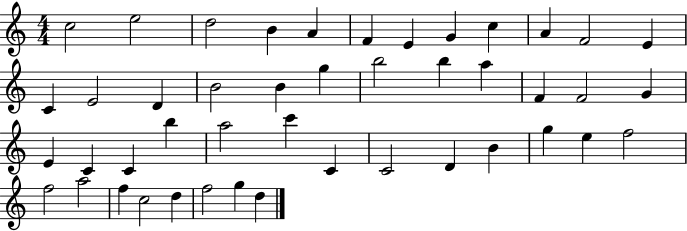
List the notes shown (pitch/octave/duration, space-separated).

C5/h E5/h D5/h B4/q A4/q F4/q E4/q G4/q C5/q A4/q F4/h E4/q C4/q E4/h D4/q B4/h B4/q G5/q B5/h B5/q A5/q F4/q F4/h G4/q E4/q C4/q C4/q B5/q A5/h C6/q C4/q C4/h D4/q B4/q G5/q E5/q F5/h F5/h A5/h F5/q C5/h D5/q F5/h G5/q D5/q